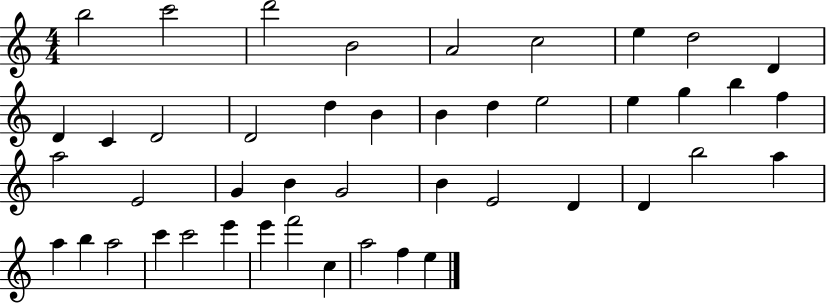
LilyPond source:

{
  \clef treble
  \numericTimeSignature
  \time 4/4
  \key c \major
  b''2 c'''2 | d'''2 b'2 | a'2 c''2 | e''4 d''2 d'4 | \break d'4 c'4 d'2 | d'2 d''4 b'4 | b'4 d''4 e''2 | e''4 g''4 b''4 f''4 | \break a''2 e'2 | g'4 b'4 g'2 | b'4 e'2 d'4 | d'4 b''2 a''4 | \break a''4 b''4 a''2 | c'''4 c'''2 e'''4 | e'''4 f'''2 c''4 | a''2 f''4 e''4 | \break \bar "|."
}